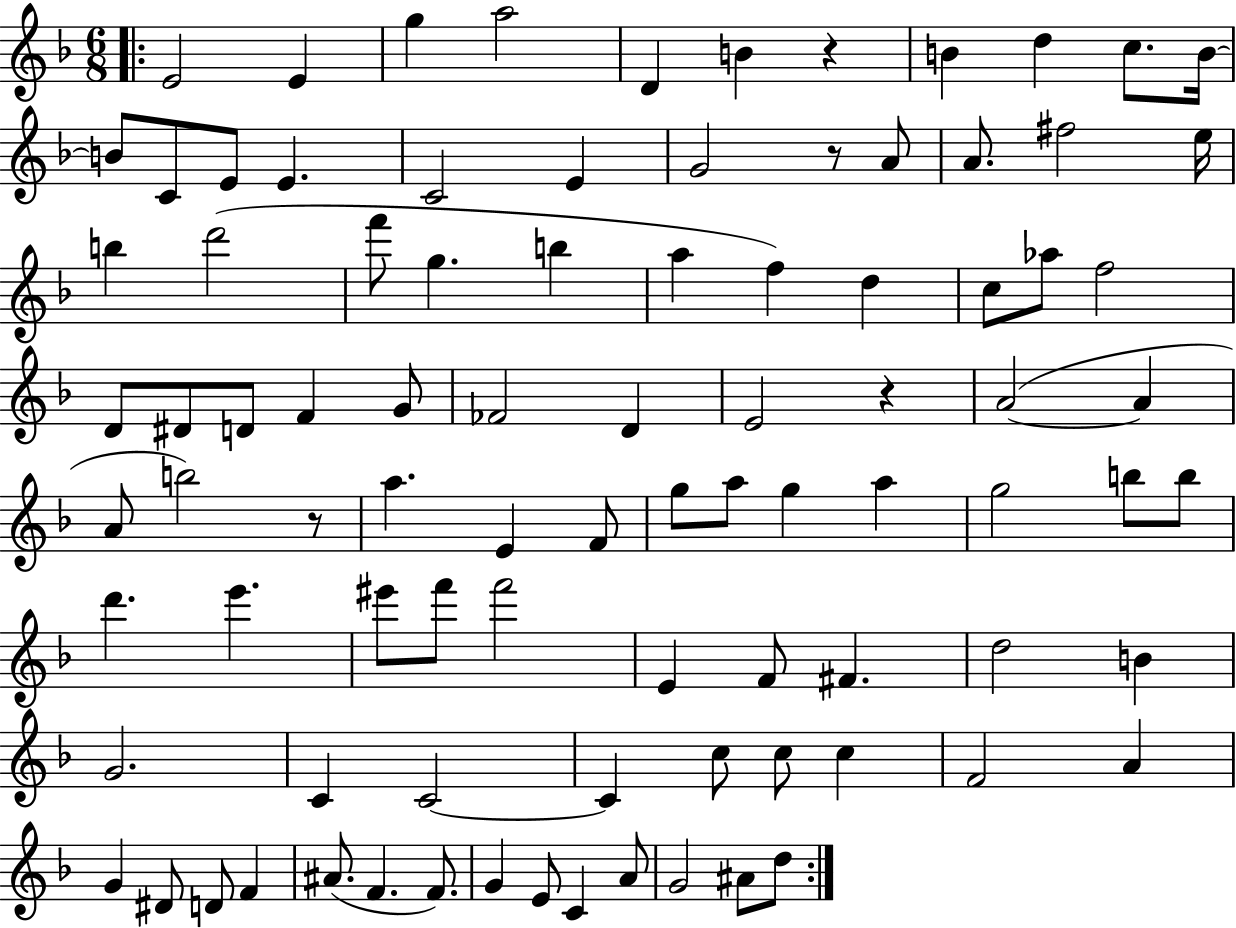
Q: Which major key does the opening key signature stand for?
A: F major